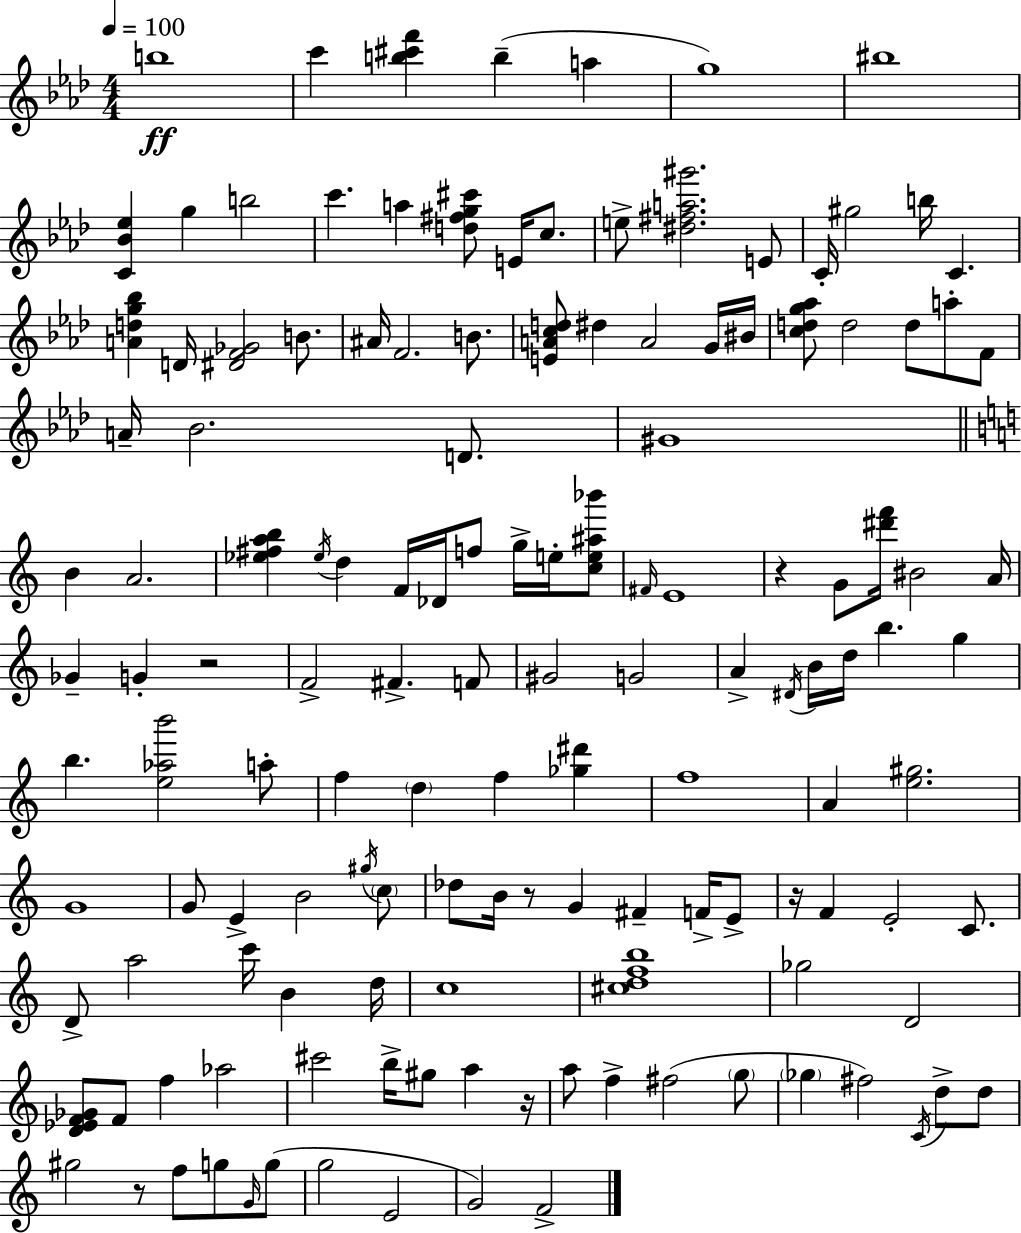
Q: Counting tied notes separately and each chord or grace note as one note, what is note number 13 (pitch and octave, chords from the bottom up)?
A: [D5,F#5,G5,C#6]